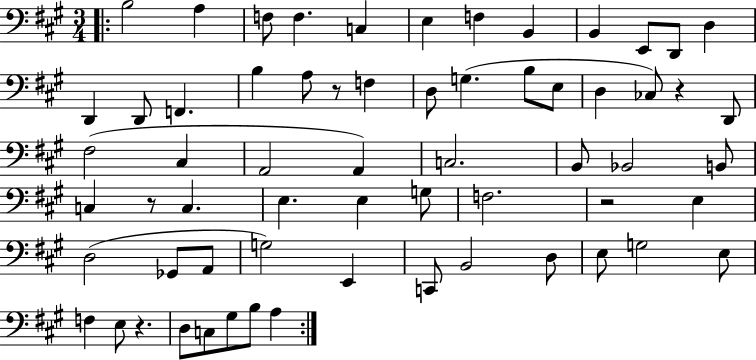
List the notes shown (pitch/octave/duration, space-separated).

B3/h A3/q F3/e F3/q. C3/q E3/q F3/q B2/q B2/q E2/e D2/e D3/q D2/q D2/e F2/q. B3/q A3/e R/e F3/q D3/e G3/q. B3/e E3/e D3/q Cb3/e R/q D2/e F#3/h C#3/q A2/h A2/q C3/h. B2/e Bb2/h B2/e C3/q R/e C3/q. E3/q. E3/q G3/e F3/h. R/h E3/q D3/h Gb2/e A2/e G3/h E2/q C2/e B2/h D3/e E3/e G3/h E3/e F3/q E3/e R/q. D3/e C3/e G#3/e B3/e A3/q